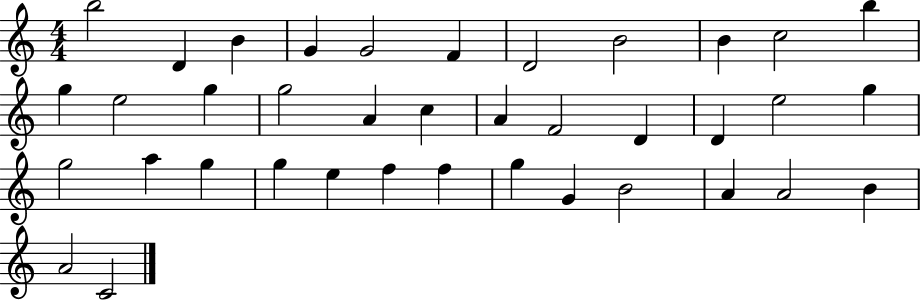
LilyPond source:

{
  \clef treble
  \numericTimeSignature
  \time 4/4
  \key c \major
  b''2 d'4 b'4 | g'4 g'2 f'4 | d'2 b'2 | b'4 c''2 b''4 | \break g''4 e''2 g''4 | g''2 a'4 c''4 | a'4 f'2 d'4 | d'4 e''2 g''4 | \break g''2 a''4 g''4 | g''4 e''4 f''4 f''4 | g''4 g'4 b'2 | a'4 a'2 b'4 | \break a'2 c'2 | \bar "|."
}